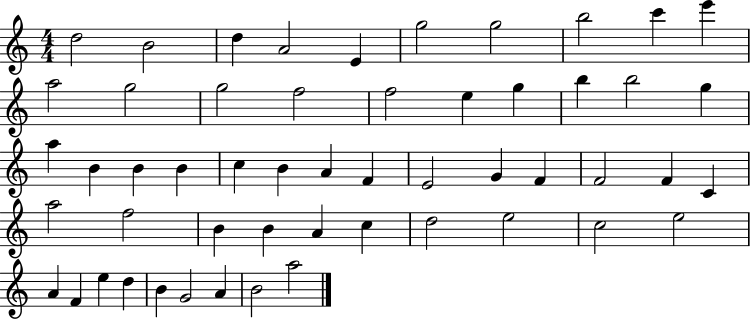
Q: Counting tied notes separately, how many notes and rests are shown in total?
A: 53